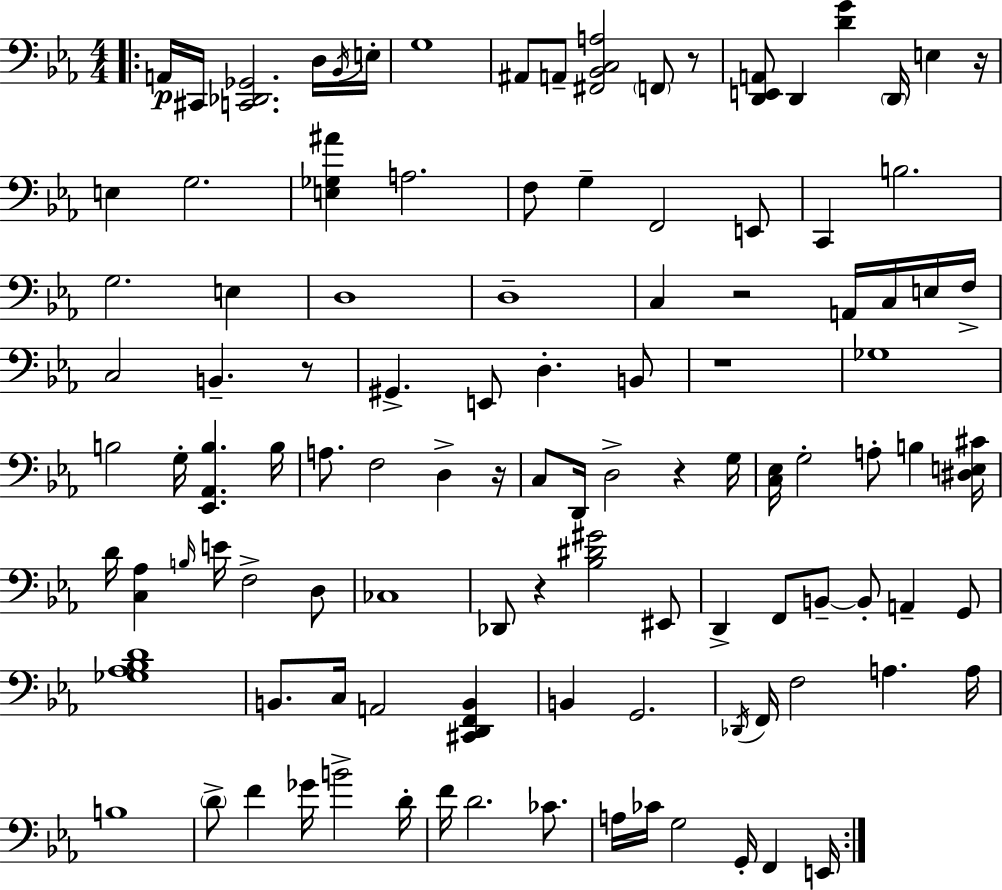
{
  \clef bass
  \numericTimeSignature
  \time 4/4
  \key c \minor
  \repeat volta 2 { \bar ".|:" a,16\p cis,16 <c, des, ges,>2. d16 \acciaccatura { bes,16 } e16-. | g1 | ais,8 a,8-- <fis, bes, c a>2 \parenthesize f,8 r8 | <d, e, a,>8 d,4 <d' g'>4 \parenthesize d,16 e4 r16 | \break e4 g2. | <e ges ais'>4 a2. | f8 g4-- f,2 e,8 | c,4 b2. | \break g2. e4 | d1 | d1-- | c4 r2 a,16 c16 e16 f16-> | \break c2 b,4.-- r8 | gis,4.-> e,8 d4.-. b,8 | r1 | ges1 | \break b2 g16-. <ees, aes, b>4. b16 | a8. f2 d4-> r16 | c8 d,16 d2-> r4 g16 | <c ees>16 g2-. a8-. b4 <dis e cis'>16 | \break d'16 <c aes>4 \grace { b16 } e'16 f2-> d8 | ces1 | des,8 r4 <bes dis' gis'>2 eis,8 | d,4-> f,8 b,8--~ b,8-. a,4-- g,8 | \break <ges aes bes d'>1 | b,8. c16 a,2 <cis, d, f, b,>4 | b,4 g,2. | \acciaccatura { des,16 } f,16 f2 a4. a16 | \break b1 | \parenthesize d'8-> f'4 ges'16 b'2-> d'16-. | f'16 d'2. ces'8. | a16 ces'16 g2 g,16-. f,4 e,16 | \break }
}